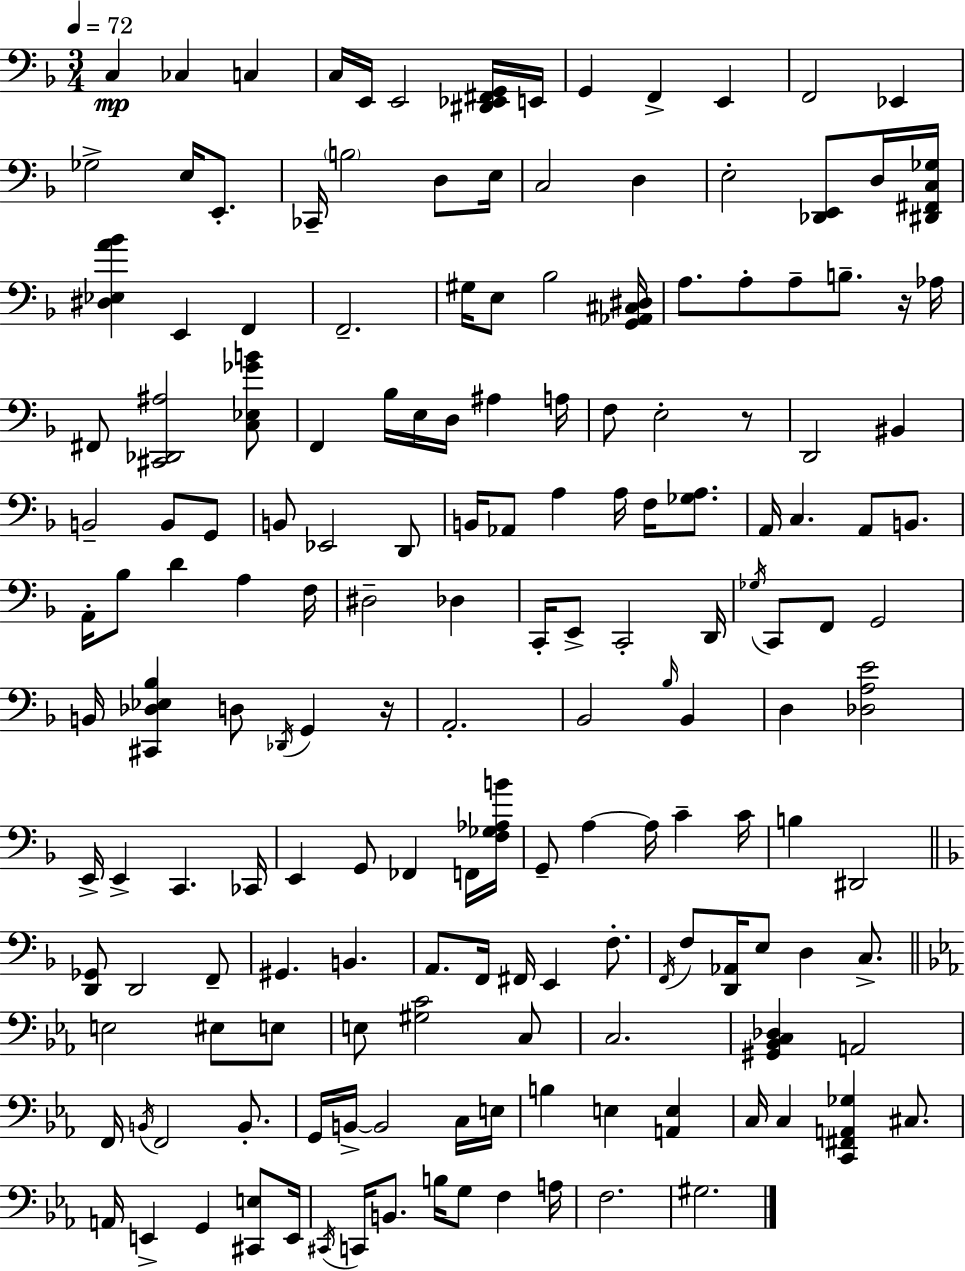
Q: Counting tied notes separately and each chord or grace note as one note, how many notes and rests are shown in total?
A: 168